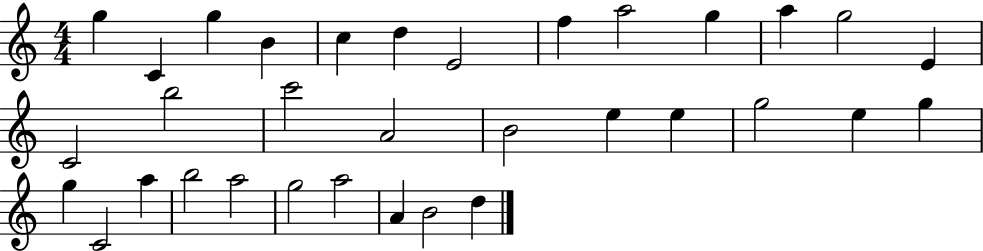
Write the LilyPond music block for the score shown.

{
  \clef treble
  \numericTimeSignature
  \time 4/4
  \key c \major
  g''4 c'4 g''4 b'4 | c''4 d''4 e'2 | f''4 a''2 g''4 | a''4 g''2 e'4 | \break c'2 b''2 | c'''2 a'2 | b'2 e''4 e''4 | g''2 e''4 g''4 | \break g''4 c'2 a''4 | b''2 a''2 | g''2 a''2 | a'4 b'2 d''4 | \break \bar "|."
}